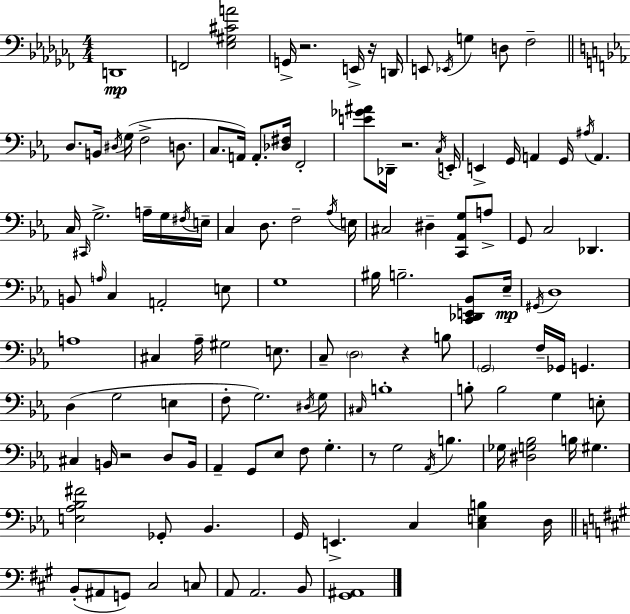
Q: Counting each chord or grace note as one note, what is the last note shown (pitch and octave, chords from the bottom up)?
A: [G#2,A#2]